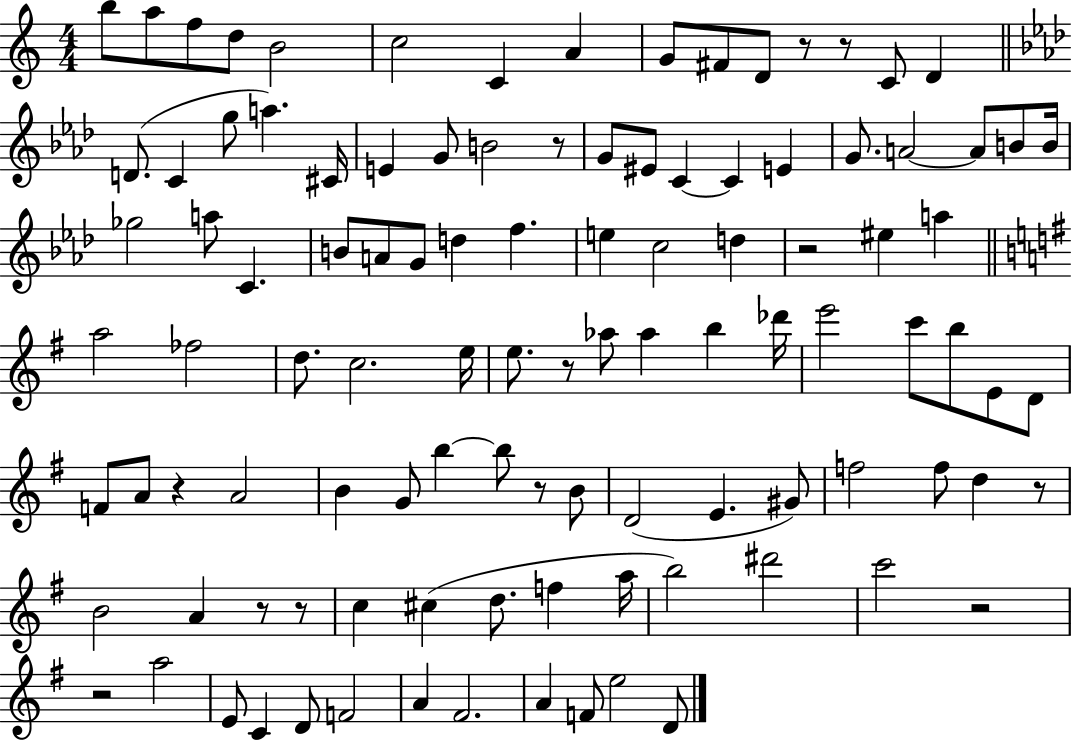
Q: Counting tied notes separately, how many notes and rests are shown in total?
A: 106